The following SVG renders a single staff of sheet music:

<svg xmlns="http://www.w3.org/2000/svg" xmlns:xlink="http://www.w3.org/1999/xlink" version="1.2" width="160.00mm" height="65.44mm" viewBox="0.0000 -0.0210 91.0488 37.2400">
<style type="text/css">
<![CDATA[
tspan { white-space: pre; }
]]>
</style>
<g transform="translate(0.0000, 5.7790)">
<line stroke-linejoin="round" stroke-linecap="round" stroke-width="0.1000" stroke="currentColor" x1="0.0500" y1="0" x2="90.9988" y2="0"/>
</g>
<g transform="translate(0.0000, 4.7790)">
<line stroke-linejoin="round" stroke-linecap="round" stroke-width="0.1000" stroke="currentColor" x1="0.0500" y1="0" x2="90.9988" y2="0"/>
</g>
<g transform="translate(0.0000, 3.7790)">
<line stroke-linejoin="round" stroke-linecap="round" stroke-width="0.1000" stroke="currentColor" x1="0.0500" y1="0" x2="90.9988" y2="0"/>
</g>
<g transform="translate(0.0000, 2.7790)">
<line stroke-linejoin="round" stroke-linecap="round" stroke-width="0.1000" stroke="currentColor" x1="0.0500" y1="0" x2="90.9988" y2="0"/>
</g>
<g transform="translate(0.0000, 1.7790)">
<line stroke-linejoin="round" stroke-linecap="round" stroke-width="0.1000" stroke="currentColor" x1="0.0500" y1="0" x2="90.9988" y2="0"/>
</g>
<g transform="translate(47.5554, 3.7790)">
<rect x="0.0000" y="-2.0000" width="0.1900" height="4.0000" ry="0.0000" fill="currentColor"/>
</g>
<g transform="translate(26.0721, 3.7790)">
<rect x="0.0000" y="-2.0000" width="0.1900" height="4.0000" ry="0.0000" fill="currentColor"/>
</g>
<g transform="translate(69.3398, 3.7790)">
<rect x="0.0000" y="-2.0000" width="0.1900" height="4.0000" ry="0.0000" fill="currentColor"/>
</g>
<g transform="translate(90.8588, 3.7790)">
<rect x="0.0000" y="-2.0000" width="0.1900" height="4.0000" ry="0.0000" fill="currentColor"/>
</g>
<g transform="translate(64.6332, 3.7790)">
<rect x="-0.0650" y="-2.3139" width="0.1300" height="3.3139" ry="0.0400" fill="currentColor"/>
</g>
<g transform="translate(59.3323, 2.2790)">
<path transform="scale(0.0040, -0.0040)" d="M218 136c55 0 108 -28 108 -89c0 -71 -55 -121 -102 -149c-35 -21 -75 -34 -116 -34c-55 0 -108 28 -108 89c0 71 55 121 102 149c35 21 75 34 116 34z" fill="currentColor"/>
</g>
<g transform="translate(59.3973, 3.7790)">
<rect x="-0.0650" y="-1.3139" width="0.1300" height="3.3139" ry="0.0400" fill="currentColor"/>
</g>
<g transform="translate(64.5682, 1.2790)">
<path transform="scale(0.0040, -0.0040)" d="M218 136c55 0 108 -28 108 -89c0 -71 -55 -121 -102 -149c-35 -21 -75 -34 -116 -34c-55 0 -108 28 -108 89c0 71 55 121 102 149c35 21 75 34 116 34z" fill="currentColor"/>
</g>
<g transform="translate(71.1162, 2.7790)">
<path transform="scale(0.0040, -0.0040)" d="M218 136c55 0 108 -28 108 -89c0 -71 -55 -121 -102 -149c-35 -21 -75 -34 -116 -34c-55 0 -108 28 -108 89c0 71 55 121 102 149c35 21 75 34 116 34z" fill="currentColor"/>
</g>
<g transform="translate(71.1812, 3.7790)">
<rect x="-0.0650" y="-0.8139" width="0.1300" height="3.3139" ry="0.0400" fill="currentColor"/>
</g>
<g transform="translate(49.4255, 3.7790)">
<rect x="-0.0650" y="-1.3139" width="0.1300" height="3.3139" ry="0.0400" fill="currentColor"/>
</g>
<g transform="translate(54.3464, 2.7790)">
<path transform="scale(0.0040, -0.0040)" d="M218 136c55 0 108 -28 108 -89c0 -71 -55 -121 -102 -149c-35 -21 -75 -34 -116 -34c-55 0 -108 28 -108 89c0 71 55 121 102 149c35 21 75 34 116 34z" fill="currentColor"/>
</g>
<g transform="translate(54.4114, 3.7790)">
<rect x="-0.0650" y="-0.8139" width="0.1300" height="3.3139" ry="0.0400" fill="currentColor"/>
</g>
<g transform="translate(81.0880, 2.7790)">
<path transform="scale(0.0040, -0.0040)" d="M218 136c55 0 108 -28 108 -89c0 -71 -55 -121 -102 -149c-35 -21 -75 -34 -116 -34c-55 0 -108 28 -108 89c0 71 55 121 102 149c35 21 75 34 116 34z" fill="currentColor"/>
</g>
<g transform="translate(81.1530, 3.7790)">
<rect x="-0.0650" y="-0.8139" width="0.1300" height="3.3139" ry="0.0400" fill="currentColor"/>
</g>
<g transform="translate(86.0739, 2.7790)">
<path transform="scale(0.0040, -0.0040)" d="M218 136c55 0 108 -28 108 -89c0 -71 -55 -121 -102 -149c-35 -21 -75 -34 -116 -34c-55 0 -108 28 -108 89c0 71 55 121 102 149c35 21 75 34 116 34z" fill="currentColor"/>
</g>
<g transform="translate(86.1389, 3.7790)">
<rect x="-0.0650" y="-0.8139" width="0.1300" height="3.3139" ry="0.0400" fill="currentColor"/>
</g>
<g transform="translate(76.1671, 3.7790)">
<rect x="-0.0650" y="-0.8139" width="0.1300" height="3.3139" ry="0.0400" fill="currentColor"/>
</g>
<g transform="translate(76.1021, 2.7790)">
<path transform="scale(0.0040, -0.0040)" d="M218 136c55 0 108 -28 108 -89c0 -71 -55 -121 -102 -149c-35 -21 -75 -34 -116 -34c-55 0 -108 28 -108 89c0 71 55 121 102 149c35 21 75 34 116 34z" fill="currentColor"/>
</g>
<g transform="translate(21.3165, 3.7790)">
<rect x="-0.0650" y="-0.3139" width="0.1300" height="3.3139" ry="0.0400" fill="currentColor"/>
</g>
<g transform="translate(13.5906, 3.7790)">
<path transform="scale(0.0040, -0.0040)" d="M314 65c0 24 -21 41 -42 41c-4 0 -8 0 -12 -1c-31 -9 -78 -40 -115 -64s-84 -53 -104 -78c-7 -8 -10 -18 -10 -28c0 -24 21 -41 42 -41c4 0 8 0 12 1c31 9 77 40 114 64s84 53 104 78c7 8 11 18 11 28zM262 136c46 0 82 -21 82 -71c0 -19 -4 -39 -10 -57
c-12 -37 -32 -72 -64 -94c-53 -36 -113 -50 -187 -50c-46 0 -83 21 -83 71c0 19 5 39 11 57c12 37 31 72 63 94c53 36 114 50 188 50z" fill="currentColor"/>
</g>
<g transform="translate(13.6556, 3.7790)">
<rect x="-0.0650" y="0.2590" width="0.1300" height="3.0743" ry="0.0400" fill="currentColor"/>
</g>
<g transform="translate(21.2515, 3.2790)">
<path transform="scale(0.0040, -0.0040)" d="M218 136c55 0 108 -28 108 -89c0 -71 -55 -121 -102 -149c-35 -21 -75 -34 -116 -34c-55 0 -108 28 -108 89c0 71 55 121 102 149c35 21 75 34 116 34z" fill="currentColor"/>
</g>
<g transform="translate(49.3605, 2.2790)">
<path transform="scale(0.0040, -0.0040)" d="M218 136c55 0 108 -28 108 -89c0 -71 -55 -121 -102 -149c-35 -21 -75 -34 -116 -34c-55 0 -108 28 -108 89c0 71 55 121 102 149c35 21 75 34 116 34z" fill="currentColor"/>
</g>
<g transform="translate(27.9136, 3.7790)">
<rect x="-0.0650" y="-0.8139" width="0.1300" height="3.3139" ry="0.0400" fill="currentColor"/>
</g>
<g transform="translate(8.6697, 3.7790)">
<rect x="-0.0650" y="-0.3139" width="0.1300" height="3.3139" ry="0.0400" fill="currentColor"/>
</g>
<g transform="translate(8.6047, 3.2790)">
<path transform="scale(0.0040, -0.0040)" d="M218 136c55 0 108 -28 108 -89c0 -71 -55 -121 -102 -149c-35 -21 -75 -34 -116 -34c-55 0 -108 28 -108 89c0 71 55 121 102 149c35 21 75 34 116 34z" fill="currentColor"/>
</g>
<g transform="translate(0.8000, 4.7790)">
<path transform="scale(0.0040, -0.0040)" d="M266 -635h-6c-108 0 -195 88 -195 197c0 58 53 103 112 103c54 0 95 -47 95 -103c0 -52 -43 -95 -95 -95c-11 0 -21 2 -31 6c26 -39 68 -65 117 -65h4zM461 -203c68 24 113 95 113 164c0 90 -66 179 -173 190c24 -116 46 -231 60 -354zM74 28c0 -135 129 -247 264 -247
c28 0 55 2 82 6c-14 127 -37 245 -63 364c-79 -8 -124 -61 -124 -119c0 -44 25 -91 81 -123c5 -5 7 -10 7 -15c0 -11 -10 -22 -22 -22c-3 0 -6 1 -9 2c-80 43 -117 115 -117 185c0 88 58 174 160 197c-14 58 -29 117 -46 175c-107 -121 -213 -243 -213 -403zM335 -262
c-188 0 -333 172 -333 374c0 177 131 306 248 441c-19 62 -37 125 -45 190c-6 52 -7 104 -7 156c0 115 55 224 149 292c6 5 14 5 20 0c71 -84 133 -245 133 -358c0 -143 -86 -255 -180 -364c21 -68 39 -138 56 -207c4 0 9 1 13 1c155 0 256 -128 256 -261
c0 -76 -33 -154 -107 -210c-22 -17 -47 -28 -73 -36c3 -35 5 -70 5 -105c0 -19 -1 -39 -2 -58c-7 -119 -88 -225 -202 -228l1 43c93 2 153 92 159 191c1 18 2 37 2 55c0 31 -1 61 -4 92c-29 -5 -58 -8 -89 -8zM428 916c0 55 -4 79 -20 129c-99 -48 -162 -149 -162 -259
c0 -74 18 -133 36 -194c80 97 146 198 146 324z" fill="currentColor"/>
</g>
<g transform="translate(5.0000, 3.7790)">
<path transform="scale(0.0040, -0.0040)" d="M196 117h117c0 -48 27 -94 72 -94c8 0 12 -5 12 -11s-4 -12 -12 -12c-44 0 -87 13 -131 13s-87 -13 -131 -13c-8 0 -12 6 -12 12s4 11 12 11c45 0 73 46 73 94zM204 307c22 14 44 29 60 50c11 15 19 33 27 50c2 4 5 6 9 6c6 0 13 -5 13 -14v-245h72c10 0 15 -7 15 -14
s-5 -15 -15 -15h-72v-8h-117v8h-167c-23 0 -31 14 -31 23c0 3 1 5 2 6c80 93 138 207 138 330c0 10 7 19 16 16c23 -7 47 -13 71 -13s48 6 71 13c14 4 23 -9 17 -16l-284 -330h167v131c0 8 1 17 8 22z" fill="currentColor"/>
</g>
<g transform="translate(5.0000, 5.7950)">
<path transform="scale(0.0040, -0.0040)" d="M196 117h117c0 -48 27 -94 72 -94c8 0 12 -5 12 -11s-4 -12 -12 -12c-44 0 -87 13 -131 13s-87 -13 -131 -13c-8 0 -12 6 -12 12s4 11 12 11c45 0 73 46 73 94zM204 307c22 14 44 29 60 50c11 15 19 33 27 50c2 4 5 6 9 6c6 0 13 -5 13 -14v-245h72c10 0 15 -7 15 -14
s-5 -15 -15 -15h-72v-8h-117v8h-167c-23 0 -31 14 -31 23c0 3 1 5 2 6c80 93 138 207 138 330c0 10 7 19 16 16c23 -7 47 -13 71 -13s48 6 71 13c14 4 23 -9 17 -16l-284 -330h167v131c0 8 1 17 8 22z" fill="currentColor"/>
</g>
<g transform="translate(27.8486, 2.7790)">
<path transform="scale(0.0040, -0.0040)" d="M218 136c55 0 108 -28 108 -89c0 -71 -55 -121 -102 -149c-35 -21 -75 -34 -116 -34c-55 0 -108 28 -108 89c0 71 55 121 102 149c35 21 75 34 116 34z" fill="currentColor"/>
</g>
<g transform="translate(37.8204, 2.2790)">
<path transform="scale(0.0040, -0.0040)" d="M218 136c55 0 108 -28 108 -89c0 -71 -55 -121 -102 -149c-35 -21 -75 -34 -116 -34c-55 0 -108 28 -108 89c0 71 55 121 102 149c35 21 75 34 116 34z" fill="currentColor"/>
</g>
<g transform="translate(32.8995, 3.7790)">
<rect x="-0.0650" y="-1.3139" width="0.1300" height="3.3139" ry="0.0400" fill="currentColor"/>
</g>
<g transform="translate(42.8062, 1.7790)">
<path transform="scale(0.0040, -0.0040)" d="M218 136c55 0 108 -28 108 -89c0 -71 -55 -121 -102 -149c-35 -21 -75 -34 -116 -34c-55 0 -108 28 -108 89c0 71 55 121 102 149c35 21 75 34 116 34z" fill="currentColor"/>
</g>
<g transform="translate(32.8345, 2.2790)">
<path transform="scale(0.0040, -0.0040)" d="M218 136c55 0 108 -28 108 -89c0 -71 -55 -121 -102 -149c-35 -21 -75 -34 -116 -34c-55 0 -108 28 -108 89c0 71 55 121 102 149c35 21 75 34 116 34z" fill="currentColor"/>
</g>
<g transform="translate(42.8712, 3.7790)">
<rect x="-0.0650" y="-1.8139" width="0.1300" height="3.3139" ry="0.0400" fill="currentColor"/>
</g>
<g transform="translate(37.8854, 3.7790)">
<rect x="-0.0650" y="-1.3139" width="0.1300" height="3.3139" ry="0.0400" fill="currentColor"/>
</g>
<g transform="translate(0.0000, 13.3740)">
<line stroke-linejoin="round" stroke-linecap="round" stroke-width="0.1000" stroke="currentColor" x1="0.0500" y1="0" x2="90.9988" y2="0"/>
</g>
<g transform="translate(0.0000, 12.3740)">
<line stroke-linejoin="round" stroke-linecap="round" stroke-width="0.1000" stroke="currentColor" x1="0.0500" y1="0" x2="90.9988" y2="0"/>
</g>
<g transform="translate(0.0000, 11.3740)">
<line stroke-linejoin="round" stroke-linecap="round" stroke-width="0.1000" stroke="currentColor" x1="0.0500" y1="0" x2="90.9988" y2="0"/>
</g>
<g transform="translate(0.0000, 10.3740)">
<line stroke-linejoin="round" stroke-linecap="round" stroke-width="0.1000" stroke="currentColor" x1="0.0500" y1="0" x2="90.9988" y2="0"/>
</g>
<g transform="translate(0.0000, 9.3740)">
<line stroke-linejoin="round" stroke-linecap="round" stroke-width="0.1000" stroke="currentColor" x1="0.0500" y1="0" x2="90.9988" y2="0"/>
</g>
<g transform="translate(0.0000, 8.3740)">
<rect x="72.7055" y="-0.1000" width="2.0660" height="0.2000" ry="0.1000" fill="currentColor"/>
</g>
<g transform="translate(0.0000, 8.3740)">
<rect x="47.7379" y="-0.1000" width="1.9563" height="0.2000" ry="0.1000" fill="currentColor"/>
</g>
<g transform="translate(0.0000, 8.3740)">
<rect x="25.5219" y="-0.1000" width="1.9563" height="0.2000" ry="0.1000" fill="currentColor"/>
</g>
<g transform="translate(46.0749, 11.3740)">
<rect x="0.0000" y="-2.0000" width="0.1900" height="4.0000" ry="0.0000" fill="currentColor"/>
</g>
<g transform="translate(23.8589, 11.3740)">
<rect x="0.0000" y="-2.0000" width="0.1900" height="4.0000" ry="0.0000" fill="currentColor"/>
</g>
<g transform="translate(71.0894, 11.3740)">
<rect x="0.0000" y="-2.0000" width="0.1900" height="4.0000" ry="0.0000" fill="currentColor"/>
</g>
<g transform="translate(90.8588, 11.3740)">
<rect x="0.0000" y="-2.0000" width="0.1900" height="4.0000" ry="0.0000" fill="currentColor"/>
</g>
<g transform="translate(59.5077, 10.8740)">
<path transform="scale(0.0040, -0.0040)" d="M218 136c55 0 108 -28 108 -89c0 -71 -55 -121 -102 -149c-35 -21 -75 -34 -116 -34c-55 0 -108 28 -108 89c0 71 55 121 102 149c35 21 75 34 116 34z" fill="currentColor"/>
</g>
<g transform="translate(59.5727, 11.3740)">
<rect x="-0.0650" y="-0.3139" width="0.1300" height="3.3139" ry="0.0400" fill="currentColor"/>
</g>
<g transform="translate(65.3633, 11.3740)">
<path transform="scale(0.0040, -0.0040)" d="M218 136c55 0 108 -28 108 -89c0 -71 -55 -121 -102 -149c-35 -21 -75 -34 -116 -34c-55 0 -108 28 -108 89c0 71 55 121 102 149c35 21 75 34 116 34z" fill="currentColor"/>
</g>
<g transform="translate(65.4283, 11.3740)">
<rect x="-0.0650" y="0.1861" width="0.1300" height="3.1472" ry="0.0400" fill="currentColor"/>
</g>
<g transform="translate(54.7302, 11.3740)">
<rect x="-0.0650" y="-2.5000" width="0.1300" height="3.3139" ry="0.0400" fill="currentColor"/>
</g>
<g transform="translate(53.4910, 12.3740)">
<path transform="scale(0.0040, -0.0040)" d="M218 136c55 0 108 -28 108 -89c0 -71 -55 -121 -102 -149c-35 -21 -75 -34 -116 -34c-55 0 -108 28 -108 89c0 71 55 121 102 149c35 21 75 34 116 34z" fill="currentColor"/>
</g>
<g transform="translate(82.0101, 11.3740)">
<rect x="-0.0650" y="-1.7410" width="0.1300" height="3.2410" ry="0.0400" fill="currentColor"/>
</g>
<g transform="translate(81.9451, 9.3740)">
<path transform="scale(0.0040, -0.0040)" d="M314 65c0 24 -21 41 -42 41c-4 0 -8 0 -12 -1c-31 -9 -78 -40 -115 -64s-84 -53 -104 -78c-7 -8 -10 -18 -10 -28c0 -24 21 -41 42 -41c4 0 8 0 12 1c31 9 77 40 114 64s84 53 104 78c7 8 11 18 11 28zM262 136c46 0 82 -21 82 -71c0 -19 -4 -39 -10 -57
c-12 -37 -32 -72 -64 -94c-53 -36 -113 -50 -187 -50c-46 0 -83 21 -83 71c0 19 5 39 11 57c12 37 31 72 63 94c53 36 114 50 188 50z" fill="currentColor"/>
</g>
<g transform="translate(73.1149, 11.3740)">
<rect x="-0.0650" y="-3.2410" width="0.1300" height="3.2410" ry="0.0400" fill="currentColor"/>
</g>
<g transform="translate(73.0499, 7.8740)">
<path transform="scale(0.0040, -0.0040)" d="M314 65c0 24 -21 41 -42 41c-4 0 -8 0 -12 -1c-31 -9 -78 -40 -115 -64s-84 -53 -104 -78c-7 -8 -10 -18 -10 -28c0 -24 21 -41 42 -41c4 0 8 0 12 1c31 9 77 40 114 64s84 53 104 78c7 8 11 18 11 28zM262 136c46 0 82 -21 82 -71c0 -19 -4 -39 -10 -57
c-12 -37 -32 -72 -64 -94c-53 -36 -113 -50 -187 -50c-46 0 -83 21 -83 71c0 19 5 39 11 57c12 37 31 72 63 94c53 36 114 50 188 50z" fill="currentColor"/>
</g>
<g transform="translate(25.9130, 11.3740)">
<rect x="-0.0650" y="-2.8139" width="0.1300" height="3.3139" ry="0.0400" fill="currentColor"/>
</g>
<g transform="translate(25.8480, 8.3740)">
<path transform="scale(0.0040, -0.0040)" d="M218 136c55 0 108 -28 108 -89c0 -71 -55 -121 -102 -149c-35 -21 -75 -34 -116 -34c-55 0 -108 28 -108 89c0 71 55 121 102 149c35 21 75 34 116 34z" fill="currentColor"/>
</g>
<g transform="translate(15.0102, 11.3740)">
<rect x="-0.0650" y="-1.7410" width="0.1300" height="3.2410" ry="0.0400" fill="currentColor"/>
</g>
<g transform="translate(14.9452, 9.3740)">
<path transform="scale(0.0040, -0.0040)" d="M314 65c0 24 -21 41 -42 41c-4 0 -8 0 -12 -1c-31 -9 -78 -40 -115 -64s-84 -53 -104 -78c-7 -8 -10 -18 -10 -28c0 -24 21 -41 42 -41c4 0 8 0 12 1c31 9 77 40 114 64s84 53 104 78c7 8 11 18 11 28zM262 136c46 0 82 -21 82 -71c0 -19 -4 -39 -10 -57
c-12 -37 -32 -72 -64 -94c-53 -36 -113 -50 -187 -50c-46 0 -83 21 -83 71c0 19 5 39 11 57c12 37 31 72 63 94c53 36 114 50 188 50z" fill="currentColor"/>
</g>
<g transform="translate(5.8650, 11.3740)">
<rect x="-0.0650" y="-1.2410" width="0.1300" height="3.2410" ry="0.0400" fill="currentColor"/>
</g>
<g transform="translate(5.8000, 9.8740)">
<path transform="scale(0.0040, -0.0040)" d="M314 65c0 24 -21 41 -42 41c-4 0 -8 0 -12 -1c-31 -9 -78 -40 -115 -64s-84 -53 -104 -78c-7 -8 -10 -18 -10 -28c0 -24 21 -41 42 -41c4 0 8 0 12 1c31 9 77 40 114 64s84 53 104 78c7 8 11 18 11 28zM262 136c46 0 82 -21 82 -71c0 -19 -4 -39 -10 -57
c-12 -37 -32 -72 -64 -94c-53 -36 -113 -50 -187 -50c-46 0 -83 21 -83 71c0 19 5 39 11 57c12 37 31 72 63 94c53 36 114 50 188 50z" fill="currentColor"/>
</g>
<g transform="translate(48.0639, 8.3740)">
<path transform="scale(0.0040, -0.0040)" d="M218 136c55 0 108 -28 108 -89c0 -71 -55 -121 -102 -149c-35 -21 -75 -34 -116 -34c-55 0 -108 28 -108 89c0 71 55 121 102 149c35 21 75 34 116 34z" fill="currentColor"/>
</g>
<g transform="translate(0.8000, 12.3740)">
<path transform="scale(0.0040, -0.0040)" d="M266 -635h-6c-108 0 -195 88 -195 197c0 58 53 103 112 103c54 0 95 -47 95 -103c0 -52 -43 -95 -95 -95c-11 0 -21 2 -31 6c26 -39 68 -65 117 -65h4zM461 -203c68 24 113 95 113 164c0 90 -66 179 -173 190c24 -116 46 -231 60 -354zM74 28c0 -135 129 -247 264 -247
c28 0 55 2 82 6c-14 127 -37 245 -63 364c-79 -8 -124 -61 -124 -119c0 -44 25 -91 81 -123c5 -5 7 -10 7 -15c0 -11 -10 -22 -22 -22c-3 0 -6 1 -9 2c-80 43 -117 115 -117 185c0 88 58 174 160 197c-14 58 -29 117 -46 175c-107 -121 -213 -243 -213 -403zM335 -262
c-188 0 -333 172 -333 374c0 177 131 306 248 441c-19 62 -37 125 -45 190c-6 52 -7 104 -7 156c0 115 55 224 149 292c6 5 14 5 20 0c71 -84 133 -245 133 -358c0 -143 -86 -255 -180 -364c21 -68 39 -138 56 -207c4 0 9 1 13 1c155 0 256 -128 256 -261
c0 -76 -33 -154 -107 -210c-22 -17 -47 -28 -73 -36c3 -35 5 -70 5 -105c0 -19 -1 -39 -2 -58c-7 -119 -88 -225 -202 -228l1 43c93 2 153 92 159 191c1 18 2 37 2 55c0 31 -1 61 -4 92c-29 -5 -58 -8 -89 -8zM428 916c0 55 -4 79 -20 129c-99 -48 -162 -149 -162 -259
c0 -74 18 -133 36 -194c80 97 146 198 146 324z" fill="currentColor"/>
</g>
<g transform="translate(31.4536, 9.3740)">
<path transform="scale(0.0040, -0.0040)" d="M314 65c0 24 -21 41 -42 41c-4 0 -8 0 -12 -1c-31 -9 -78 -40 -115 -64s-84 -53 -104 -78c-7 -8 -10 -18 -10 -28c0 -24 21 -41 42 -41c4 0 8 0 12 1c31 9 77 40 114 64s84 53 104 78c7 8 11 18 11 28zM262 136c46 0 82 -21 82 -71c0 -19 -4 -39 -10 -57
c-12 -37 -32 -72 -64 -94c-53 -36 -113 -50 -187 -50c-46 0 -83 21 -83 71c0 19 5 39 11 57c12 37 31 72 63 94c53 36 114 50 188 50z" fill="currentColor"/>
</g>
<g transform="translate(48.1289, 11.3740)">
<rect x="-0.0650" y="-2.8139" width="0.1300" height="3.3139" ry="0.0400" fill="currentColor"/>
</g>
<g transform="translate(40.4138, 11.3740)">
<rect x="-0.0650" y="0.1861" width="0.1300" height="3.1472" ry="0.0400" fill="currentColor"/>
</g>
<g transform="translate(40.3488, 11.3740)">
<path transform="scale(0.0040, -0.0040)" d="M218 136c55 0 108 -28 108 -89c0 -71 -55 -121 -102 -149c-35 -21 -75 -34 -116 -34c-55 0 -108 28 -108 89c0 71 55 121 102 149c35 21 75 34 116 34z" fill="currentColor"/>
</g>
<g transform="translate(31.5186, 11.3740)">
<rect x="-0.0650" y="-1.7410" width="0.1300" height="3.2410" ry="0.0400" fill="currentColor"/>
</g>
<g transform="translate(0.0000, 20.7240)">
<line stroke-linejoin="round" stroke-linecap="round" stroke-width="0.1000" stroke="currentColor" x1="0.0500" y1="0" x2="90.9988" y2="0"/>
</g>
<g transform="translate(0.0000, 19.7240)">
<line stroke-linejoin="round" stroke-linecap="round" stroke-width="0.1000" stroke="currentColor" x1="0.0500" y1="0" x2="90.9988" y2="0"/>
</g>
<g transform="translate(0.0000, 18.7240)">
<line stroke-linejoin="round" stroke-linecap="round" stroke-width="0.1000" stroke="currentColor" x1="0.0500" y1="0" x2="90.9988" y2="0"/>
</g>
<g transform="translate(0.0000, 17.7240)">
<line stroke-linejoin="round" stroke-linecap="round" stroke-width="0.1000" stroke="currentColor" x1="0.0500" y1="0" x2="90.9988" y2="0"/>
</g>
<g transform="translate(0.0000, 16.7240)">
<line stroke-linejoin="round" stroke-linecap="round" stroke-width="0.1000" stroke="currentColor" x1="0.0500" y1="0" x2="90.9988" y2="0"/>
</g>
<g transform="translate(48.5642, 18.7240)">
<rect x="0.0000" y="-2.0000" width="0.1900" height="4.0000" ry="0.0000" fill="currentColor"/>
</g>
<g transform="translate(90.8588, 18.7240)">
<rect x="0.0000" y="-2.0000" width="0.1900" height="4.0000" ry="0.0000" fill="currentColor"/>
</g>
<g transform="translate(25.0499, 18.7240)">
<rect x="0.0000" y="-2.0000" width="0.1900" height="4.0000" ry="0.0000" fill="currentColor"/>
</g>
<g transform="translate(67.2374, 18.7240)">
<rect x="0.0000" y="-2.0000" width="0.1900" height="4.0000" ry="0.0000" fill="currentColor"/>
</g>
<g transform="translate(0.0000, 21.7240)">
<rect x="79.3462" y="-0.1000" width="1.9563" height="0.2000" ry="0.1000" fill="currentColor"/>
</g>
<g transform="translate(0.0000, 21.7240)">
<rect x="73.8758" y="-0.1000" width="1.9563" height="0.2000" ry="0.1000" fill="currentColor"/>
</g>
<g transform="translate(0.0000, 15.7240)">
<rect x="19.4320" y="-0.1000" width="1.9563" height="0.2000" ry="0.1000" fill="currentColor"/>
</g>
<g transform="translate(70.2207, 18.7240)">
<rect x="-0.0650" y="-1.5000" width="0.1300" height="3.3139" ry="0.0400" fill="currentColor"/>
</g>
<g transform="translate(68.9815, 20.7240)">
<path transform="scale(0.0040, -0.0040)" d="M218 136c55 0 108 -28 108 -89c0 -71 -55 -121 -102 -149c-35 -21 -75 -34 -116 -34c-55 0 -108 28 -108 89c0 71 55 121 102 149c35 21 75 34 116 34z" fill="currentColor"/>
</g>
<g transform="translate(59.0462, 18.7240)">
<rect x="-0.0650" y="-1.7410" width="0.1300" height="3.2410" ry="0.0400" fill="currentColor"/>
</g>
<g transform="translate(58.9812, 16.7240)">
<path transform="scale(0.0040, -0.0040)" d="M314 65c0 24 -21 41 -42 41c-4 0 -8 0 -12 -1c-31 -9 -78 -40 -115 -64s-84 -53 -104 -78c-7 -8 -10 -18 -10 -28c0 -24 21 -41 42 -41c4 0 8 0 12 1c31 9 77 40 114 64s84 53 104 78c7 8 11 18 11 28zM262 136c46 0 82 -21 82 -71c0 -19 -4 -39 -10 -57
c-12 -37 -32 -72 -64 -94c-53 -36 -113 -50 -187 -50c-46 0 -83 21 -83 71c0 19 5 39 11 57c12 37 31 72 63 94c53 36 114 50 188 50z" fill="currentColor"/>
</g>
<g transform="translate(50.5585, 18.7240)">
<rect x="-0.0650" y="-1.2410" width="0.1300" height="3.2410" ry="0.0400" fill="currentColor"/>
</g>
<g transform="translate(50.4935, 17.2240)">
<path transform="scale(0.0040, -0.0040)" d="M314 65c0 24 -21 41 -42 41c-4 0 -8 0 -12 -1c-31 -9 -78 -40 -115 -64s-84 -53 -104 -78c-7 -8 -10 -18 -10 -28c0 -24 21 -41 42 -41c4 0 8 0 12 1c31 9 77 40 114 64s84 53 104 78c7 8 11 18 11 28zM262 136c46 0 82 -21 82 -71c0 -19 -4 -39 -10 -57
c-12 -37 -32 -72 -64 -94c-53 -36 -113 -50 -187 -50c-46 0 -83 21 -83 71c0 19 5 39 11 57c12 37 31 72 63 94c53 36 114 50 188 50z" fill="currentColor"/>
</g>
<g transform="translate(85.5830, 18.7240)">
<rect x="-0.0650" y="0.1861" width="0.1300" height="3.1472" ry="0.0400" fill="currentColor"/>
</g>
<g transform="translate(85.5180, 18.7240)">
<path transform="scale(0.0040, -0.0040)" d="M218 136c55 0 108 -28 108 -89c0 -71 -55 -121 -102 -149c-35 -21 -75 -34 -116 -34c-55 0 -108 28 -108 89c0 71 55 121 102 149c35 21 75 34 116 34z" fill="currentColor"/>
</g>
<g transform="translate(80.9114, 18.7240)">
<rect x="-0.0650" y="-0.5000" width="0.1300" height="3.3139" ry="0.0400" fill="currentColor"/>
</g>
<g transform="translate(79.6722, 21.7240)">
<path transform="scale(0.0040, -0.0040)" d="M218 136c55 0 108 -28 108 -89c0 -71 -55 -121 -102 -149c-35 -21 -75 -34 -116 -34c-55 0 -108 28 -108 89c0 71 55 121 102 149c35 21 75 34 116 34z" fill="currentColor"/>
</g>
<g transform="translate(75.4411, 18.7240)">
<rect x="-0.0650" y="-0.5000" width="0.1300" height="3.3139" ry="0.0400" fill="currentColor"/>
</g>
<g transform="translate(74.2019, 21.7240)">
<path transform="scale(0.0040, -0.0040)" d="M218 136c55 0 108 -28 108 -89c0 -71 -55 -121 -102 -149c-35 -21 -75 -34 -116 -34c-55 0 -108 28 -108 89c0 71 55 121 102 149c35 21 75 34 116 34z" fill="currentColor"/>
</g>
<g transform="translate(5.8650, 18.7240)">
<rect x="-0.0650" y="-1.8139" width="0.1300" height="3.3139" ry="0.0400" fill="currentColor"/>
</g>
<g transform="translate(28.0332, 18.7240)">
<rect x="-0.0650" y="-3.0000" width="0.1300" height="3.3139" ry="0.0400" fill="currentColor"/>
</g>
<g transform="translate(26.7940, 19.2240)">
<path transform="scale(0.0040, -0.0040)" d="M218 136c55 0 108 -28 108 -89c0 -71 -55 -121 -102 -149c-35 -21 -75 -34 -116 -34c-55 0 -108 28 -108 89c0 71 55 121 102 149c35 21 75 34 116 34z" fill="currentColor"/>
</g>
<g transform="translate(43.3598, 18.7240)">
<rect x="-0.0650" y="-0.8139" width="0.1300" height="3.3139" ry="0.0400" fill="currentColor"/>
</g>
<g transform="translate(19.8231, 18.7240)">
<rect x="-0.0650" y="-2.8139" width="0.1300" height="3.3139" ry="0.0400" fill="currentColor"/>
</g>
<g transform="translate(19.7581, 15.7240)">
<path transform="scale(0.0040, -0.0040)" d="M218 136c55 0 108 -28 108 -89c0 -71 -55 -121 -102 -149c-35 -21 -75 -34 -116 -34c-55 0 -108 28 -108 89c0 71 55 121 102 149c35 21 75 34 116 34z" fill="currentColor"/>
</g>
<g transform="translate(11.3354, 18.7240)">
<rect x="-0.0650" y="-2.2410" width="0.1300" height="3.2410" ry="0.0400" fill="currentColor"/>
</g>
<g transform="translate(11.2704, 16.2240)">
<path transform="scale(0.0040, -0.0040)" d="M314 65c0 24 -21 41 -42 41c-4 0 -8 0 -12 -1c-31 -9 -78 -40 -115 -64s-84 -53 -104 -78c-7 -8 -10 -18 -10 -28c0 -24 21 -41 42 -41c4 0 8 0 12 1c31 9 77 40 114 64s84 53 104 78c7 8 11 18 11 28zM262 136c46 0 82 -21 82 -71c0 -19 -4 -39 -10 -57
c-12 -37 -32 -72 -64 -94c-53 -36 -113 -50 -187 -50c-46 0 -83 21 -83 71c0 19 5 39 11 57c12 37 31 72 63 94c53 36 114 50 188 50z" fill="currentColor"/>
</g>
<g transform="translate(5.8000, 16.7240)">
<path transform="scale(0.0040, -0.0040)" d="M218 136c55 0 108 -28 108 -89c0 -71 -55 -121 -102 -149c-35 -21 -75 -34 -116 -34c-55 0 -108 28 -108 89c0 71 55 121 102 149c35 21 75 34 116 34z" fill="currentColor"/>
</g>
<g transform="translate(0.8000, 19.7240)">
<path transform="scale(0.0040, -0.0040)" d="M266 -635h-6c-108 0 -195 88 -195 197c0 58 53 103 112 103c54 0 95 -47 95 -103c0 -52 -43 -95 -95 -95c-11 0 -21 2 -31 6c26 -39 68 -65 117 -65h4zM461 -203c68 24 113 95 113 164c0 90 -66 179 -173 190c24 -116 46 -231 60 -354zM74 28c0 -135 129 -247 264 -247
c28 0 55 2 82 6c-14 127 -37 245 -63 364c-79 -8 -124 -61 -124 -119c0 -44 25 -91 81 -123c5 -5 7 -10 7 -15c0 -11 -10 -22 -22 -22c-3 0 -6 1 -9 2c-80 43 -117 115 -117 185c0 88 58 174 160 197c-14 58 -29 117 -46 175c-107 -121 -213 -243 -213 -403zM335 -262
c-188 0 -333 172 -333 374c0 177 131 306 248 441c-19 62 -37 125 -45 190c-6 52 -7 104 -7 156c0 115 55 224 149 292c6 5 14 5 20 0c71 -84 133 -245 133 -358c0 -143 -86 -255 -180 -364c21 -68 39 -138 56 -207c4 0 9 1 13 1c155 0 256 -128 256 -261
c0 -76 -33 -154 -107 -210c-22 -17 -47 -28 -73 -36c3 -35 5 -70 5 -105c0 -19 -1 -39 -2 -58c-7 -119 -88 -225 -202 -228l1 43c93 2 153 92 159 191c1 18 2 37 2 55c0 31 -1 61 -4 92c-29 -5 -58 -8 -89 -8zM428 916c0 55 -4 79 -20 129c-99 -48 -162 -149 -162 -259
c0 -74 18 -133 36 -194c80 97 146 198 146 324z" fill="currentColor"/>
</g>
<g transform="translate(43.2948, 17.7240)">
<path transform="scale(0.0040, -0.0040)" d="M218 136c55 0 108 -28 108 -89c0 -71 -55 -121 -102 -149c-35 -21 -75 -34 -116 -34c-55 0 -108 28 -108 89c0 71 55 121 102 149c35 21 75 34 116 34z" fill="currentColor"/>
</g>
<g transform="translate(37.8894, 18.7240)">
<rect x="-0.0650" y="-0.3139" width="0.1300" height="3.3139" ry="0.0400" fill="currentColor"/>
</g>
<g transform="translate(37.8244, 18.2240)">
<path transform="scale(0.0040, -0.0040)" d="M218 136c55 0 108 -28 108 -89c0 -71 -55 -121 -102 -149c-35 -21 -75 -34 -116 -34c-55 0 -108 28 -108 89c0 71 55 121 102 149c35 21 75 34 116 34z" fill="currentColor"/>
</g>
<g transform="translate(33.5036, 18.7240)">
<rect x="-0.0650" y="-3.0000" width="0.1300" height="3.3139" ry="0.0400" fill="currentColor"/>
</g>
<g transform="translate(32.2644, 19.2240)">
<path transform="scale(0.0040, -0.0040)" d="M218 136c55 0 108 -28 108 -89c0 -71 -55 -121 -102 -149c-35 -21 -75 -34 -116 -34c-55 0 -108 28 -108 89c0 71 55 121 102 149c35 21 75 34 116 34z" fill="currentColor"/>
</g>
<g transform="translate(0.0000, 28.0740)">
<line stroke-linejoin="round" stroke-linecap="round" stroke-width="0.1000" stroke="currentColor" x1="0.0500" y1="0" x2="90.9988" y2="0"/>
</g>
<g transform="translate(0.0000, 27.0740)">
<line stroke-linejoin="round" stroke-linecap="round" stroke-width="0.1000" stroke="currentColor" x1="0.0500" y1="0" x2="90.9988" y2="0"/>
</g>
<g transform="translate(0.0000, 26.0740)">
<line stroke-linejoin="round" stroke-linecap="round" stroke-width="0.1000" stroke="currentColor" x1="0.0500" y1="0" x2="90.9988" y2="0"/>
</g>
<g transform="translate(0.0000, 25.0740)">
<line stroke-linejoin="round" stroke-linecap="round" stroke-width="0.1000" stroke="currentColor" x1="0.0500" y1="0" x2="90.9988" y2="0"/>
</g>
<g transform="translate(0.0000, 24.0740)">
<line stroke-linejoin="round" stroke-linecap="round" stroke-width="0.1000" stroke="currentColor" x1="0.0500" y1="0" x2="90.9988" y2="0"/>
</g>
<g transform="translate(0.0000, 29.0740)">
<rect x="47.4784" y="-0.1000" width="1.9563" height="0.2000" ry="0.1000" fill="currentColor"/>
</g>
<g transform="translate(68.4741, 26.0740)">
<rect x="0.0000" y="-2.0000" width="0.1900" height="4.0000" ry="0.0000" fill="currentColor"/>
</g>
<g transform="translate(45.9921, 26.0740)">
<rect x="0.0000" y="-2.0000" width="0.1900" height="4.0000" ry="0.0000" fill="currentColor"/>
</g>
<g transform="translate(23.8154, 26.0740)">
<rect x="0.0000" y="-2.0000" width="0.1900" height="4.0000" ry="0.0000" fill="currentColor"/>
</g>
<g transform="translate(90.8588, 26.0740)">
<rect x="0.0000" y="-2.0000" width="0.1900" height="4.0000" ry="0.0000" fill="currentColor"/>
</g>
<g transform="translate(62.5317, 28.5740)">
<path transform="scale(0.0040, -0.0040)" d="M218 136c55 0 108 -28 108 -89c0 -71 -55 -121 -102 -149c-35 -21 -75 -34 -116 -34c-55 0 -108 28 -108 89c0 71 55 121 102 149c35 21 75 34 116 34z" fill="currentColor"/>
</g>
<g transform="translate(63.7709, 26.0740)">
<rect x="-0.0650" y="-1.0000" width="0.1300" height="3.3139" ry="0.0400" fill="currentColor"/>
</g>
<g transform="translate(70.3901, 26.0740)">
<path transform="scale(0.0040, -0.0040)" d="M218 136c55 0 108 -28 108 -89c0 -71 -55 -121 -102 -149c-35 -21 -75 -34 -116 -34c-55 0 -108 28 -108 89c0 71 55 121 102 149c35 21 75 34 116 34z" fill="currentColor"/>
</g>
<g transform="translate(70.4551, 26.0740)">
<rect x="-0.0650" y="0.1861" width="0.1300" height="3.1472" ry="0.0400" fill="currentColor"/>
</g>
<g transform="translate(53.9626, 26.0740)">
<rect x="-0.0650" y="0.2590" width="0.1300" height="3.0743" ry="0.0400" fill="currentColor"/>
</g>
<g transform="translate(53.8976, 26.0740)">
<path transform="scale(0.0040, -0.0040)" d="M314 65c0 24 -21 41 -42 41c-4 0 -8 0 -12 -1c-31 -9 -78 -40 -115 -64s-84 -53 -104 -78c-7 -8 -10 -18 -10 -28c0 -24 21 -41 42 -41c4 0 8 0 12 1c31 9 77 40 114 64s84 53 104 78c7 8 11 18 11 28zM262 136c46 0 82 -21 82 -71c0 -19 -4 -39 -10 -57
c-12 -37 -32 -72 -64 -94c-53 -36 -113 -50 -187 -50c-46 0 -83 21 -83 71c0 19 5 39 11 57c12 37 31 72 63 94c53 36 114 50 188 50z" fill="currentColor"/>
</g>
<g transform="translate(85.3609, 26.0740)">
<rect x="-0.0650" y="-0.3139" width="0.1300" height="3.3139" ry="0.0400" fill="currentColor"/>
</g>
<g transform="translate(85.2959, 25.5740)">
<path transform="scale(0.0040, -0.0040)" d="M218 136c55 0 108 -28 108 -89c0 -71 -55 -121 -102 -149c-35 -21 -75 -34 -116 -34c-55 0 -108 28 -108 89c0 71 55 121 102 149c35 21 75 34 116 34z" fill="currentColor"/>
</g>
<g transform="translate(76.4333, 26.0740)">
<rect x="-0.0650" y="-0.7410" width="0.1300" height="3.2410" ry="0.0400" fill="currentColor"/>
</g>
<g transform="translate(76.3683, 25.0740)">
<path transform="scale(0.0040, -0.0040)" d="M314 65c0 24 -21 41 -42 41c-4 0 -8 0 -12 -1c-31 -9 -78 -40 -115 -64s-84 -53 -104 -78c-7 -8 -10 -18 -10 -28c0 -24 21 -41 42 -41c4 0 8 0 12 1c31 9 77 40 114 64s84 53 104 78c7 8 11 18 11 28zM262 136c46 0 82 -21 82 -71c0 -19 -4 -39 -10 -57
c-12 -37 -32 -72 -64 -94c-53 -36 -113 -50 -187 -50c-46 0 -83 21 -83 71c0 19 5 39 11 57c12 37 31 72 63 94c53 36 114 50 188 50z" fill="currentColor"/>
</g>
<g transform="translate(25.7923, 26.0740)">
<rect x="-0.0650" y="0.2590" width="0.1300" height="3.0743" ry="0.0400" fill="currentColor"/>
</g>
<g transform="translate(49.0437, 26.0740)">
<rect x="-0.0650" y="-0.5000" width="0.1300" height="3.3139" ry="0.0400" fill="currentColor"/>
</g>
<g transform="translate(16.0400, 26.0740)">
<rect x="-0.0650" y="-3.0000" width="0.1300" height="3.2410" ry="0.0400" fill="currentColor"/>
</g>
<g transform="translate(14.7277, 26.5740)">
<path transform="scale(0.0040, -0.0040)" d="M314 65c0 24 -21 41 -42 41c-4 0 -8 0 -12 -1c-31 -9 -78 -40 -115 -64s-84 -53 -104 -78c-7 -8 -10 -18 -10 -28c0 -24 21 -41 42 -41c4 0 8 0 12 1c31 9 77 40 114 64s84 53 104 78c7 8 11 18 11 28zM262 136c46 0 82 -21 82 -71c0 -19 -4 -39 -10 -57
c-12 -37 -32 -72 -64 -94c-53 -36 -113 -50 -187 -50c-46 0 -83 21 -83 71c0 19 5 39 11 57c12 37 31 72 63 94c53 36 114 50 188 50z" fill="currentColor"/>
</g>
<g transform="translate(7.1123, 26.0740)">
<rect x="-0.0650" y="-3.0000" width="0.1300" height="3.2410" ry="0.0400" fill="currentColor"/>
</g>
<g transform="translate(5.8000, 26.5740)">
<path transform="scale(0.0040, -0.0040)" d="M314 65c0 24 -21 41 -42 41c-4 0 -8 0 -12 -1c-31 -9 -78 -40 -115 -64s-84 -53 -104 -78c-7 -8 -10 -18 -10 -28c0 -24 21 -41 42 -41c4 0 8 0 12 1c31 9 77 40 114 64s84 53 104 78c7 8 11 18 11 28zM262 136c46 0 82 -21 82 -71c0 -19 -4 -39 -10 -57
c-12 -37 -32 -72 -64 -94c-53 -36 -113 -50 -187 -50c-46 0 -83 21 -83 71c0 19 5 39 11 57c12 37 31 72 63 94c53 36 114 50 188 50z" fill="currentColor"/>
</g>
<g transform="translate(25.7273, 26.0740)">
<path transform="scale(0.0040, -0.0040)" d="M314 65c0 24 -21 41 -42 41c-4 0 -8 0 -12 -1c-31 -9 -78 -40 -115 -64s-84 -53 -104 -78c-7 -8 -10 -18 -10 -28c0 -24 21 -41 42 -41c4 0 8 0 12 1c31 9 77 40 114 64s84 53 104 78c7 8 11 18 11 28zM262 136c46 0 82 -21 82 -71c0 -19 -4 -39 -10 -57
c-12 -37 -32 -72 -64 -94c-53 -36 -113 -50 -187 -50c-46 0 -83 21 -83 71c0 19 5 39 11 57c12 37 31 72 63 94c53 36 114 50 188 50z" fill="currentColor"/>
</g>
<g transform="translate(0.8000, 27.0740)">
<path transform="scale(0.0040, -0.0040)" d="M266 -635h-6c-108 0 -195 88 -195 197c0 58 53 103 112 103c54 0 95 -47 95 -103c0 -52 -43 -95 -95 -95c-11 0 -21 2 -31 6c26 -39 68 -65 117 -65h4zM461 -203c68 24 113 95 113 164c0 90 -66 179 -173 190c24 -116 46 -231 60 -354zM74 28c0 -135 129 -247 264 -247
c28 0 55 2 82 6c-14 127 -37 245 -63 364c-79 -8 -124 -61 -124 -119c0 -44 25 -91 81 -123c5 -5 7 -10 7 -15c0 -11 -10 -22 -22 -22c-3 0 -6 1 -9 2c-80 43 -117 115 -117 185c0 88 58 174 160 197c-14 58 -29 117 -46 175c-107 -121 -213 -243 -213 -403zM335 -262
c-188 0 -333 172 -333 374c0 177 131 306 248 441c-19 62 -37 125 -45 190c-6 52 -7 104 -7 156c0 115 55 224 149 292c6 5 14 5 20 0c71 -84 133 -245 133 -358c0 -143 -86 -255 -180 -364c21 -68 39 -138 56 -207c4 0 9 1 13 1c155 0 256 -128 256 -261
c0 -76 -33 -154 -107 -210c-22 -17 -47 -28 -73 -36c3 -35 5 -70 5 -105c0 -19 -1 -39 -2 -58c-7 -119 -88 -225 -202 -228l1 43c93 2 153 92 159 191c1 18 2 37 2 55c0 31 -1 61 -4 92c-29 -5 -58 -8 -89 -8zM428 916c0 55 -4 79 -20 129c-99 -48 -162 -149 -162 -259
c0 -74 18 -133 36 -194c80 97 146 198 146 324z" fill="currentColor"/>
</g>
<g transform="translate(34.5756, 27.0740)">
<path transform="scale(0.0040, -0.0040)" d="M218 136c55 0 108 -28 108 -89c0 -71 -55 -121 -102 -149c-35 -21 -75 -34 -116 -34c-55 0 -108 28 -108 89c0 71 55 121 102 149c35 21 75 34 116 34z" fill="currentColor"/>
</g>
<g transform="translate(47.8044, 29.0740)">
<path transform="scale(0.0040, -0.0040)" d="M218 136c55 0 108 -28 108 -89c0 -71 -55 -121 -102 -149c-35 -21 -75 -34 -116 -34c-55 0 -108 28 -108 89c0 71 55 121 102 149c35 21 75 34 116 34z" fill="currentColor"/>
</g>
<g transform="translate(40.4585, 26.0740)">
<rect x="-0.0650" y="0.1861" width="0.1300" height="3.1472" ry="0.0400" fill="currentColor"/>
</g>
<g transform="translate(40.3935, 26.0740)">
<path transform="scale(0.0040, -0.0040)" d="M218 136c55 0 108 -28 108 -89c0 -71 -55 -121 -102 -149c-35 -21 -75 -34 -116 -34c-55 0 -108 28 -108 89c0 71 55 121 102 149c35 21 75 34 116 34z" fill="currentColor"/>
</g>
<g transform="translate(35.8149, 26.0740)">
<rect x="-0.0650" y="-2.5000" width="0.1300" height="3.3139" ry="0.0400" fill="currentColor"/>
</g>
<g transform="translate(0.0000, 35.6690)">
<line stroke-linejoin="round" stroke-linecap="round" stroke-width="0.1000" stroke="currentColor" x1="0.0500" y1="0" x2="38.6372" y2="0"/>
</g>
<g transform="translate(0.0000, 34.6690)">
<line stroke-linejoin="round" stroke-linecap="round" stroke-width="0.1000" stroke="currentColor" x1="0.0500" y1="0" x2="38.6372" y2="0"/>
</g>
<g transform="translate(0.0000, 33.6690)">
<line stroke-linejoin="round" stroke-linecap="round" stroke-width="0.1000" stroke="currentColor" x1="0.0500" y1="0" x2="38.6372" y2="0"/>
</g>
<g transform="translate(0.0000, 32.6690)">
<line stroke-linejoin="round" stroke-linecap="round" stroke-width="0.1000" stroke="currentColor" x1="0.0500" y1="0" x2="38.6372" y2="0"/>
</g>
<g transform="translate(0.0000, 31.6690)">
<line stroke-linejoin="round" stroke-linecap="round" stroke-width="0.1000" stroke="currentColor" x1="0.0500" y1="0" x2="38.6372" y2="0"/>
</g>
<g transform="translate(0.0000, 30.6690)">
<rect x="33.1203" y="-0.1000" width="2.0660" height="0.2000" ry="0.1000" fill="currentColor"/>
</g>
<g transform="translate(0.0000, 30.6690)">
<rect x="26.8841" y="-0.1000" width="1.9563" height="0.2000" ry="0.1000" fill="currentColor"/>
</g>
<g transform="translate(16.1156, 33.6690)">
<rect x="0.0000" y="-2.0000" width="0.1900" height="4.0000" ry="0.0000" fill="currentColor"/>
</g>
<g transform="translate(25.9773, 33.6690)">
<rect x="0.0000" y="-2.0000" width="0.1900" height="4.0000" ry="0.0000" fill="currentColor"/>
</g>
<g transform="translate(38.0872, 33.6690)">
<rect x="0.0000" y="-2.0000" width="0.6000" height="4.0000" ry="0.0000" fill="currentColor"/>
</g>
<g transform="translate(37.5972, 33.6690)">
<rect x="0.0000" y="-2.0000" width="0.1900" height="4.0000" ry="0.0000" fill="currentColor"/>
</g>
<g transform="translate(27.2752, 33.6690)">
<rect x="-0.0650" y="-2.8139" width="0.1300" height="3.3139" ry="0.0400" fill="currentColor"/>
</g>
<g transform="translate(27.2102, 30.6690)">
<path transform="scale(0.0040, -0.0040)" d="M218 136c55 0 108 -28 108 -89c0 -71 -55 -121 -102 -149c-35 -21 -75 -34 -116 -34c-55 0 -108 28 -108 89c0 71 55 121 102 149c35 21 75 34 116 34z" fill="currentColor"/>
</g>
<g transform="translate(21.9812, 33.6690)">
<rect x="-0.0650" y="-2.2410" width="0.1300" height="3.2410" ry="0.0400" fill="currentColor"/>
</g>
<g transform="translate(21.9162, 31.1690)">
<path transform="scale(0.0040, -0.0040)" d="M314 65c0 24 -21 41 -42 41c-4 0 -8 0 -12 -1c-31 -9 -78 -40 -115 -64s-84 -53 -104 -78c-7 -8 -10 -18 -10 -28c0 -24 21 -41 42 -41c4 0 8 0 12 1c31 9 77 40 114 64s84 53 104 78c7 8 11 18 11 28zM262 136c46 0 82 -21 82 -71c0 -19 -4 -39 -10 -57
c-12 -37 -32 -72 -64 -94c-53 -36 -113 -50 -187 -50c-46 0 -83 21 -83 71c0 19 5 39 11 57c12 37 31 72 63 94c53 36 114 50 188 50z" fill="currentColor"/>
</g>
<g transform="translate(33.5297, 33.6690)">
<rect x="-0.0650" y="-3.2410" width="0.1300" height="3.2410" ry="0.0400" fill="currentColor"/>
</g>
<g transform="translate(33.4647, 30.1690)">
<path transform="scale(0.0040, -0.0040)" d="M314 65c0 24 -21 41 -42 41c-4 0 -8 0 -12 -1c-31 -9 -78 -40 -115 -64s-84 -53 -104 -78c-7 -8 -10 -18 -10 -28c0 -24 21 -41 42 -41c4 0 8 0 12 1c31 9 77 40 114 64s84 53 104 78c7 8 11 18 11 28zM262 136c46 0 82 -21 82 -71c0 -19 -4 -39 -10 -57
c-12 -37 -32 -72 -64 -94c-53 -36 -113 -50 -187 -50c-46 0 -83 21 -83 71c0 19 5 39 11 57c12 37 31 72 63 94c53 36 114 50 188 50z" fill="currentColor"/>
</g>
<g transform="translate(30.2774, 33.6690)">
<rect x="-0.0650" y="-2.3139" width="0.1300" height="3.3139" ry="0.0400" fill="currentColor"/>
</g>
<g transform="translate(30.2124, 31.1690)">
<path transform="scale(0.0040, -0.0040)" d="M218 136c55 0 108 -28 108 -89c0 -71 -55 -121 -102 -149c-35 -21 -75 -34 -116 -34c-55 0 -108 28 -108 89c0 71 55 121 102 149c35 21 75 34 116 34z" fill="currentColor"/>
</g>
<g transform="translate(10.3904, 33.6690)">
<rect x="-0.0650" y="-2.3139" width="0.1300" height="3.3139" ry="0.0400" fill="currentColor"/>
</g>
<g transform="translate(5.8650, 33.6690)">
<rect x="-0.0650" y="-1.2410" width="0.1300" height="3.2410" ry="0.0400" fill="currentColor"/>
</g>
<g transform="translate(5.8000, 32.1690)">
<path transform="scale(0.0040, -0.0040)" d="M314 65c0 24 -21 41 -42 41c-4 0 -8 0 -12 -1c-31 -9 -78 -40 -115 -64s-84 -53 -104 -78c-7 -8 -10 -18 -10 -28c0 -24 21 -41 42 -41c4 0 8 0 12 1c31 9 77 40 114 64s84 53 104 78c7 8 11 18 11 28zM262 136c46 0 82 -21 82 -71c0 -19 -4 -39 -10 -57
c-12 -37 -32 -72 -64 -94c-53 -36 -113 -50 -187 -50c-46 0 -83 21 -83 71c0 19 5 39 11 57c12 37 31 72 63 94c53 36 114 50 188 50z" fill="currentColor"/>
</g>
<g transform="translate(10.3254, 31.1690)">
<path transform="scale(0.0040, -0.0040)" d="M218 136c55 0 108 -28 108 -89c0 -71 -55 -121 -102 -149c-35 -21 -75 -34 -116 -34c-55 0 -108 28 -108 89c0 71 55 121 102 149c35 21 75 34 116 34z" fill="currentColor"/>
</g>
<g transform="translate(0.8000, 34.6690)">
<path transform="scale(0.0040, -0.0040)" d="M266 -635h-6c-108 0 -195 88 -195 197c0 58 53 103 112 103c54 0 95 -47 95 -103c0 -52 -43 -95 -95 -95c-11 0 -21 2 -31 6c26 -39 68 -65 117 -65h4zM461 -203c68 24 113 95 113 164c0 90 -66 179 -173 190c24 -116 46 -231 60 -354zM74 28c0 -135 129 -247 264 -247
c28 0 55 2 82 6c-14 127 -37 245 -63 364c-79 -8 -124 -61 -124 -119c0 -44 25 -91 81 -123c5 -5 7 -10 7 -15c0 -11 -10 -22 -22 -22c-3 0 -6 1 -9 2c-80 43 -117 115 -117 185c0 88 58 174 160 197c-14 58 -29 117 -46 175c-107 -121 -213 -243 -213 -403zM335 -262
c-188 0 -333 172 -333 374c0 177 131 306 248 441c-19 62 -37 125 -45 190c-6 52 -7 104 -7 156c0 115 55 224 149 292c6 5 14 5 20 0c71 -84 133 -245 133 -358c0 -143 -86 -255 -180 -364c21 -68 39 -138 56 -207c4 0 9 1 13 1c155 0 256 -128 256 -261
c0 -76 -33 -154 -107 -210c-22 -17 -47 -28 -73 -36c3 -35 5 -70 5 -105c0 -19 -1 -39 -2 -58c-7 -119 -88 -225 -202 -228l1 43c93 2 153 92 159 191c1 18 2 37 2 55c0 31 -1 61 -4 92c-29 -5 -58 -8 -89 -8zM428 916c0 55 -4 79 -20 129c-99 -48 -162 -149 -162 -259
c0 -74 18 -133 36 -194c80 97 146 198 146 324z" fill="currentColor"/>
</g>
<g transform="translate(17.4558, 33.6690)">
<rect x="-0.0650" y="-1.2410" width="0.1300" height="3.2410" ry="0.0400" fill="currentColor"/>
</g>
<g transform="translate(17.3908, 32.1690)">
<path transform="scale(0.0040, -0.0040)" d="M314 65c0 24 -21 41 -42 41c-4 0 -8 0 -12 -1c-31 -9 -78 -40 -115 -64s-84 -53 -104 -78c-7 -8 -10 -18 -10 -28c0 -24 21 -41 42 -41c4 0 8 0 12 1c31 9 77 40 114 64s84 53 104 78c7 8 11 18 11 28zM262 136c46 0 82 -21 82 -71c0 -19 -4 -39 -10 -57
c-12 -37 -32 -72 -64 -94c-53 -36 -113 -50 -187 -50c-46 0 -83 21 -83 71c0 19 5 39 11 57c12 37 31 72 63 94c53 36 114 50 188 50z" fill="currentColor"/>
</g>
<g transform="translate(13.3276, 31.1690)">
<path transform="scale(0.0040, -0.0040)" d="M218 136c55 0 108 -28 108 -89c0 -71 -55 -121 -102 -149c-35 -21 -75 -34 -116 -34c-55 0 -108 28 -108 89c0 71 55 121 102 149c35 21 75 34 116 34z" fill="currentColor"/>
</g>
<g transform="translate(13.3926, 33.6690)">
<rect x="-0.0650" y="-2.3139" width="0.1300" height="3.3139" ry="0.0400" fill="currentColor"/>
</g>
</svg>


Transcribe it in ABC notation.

X:1
T:
M:4/4
L:1/8
K:C
c2 B4 c2 | d2 e2 e2 f2 | e2 d2 e2 g2 | d2 d2 d2 d2 |
e4 f4 | a2 f4 B2 | a2 G2 c2 B2 | b4 f4 |
f2 g4 a2 | A2 A2 c2 d2 | e4 f4 | E2 C2 C2 B2 |
A4 A4 | B4 G2 B2 | C2 B4 D2 | B2 d4 c2 |
e4 g2 g2 | e4 g4 | a2 g2 b4 |]